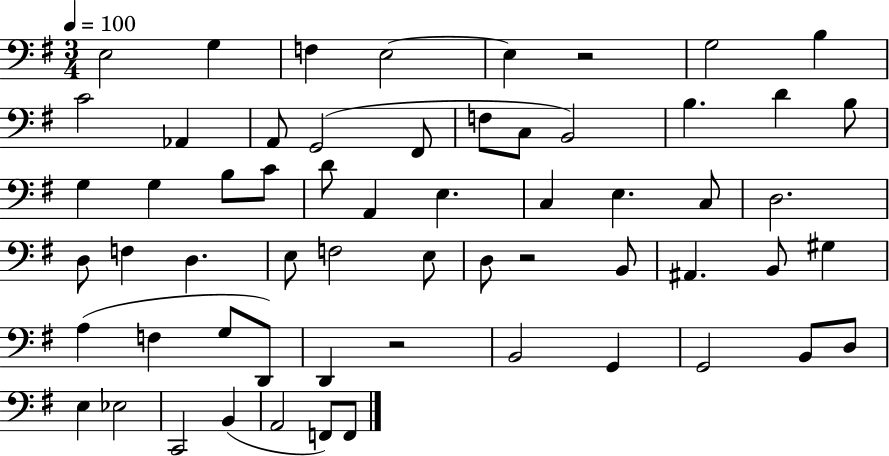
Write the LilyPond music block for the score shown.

{
  \clef bass
  \numericTimeSignature
  \time 3/4
  \key g \major
  \tempo 4 = 100
  e2 g4 | f4 e2~ | e4 r2 | g2 b4 | \break c'2 aes,4 | a,8 g,2( fis,8 | f8 c8 b,2) | b4. d'4 b8 | \break g4 g4 b8 c'8 | d'8 a,4 e4. | c4 e4. c8 | d2. | \break d8 f4 d4. | e8 f2 e8 | d8 r2 b,8 | ais,4. b,8 gis4 | \break a4( f4 g8 d,8) | d,4 r2 | b,2 g,4 | g,2 b,8 d8 | \break e4 ees2 | c,2 b,4( | a,2 f,8) f,8 | \bar "|."
}